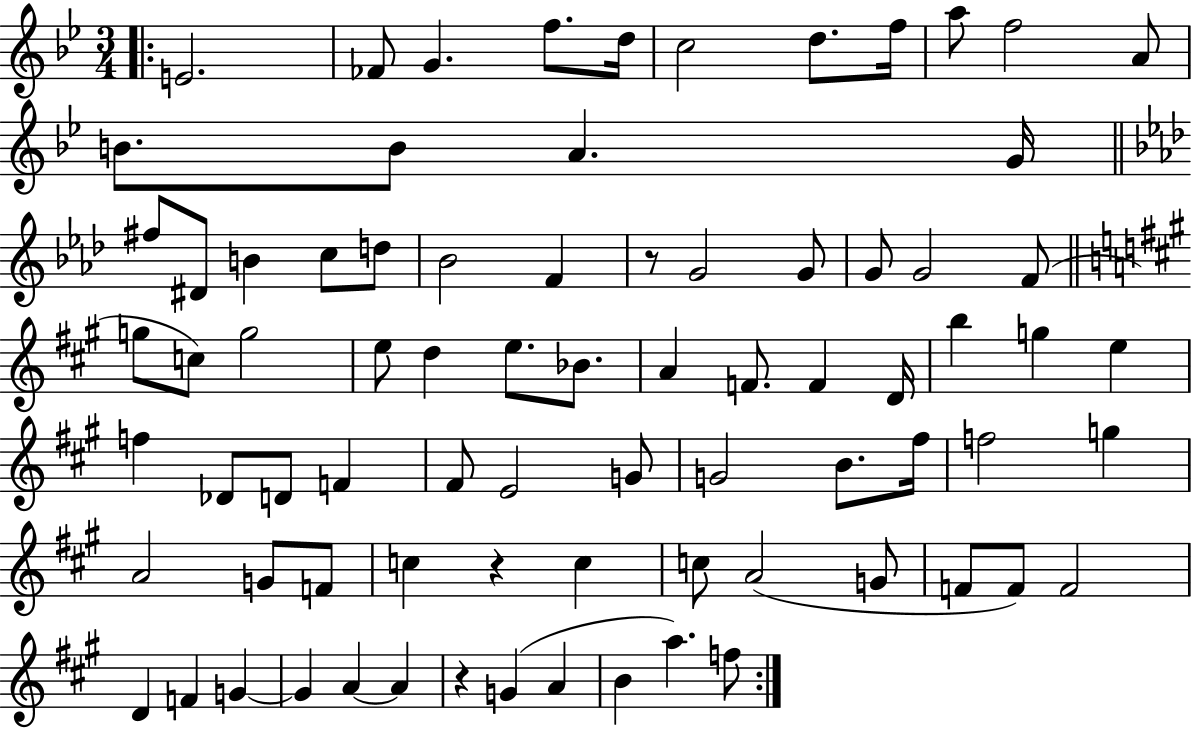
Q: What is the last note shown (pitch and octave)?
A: F5